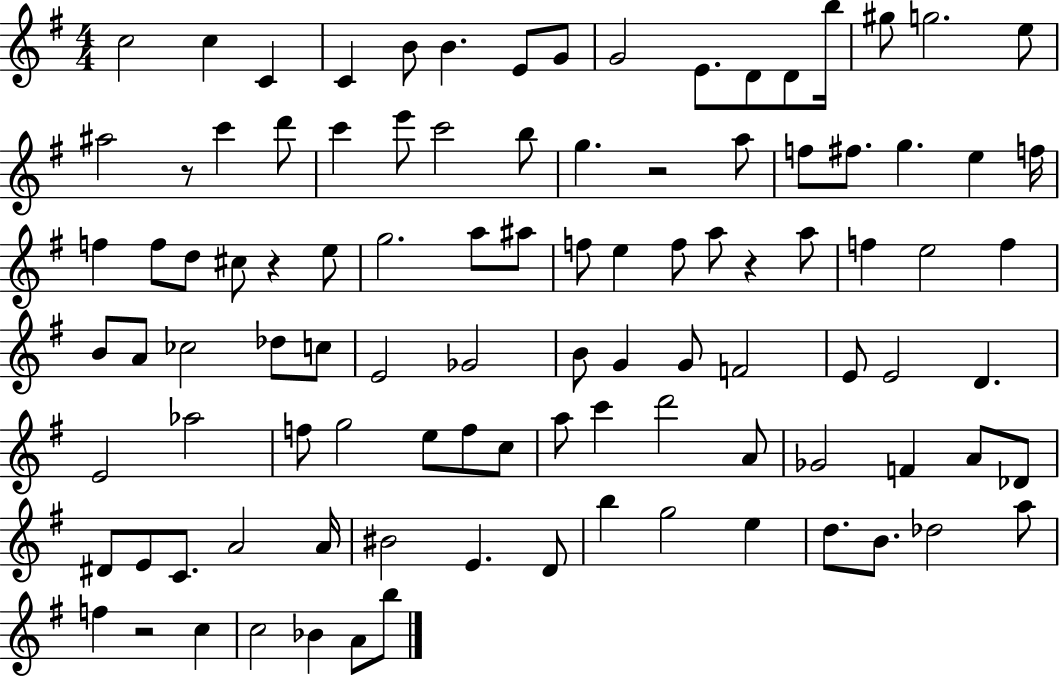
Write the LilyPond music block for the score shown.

{
  \clef treble
  \numericTimeSignature
  \time 4/4
  \key g \major
  c''2 c''4 c'4 | c'4 b'8 b'4. e'8 g'8 | g'2 e'8. d'8 d'8 b''16 | gis''8 g''2. e''8 | \break ais''2 r8 c'''4 d'''8 | c'''4 e'''8 c'''2 b''8 | g''4. r2 a''8 | f''8 fis''8. g''4. e''4 f''16 | \break f''4 f''8 d''8 cis''8 r4 e''8 | g''2. a''8 ais''8 | f''8 e''4 f''8 a''8 r4 a''8 | f''4 e''2 f''4 | \break b'8 a'8 ces''2 des''8 c''8 | e'2 ges'2 | b'8 g'4 g'8 f'2 | e'8 e'2 d'4. | \break e'2 aes''2 | f''8 g''2 e''8 f''8 c''8 | a''8 c'''4 d'''2 a'8 | ges'2 f'4 a'8 des'8 | \break dis'8 e'8 c'8. a'2 a'16 | bis'2 e'4. d'8 | b''4 g''2 e''4 | d''8. b'8. des''2 a''8 | \break f''4 r2 c''4 | c''2 bes'4 a'8 b''8 | \bar "|."
}